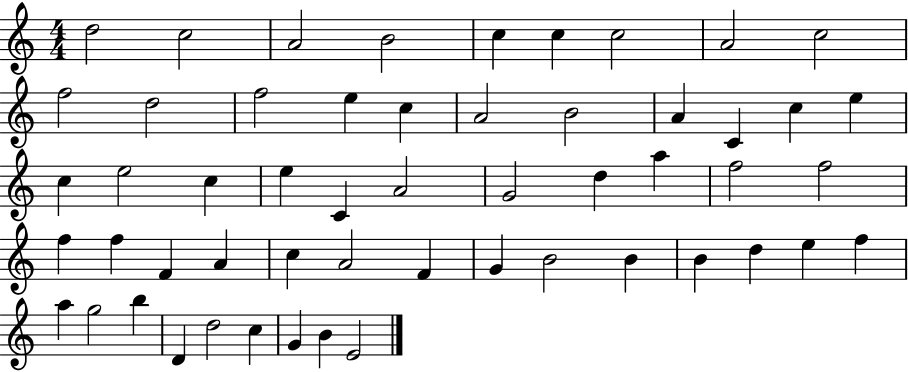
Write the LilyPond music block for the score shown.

{
  \clef treble
  \numericTimeSignature
  \time 4/4
  \key c \major
  d''2 c''2 | a'2 b'2 | c''4 c''4 c''2 | a'2 c''2 | \break f''2 d''2 | f''2 e''4 c''4 | a'2 b'2 | a'4 c'4 c''4 e''4 | \break c''4 e''2 c''4 | e''4 c'4 a'2 | g'2 d''4 a''4 | f''2 f''2 | \break f''4 f''4 f'4 a'4 | c''4 a'2 f'4 | g'4 b'2 b'4 | b'4 d''4 e''4 f''4 | \break a''4 g''2 b''4 | d'4 d''2 c''4 | g'4 b'4 e'2 | \bar "|."
}